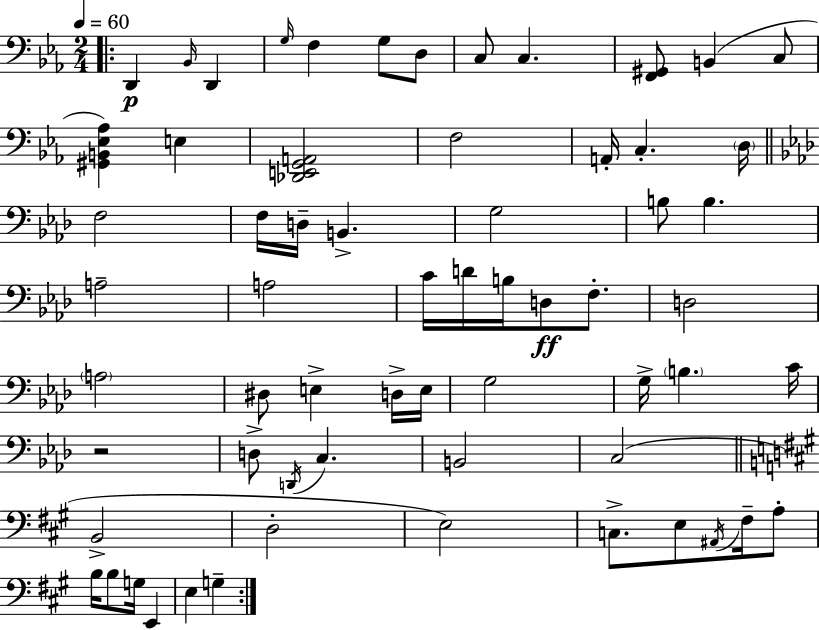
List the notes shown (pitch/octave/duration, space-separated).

D2/q {Bb2/s} D2/q {G3/s} F3/q G3/e D3/e C3/e C3/q. [F2,G#2]/e B2/q C3/e [G#2,B2,Eb3,Ab3]/q E3/q [Db2,E2,G2,A2]/h F3/h A2/s C3/q. D3/s F3/h F3/s D3/s B2/q. G3/h B3/e B3/q. A3/h A3/h C4/s D4/s B3/s D3/e F3/e. D3/h A3/h D#3/e E3/q D3/s E3/s G3/h G3/s B3/q. C4/s R/h D3/e {D2/s} C3/q. B2/h C3/h B2/h D3/h E3/h C3/e. E3/e {A#2/s} F#3/s A3/e B3/s B3/e G3/s E2/q E3/q G3/q